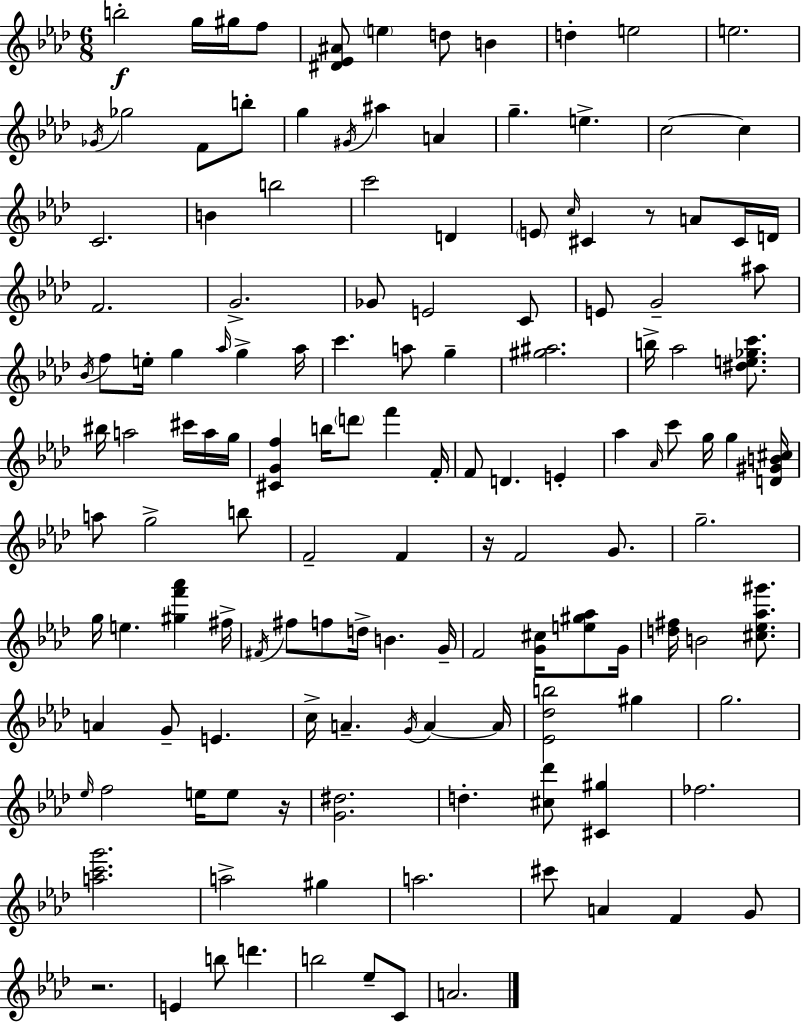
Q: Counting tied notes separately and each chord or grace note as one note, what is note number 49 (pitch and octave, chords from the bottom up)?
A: Ab5